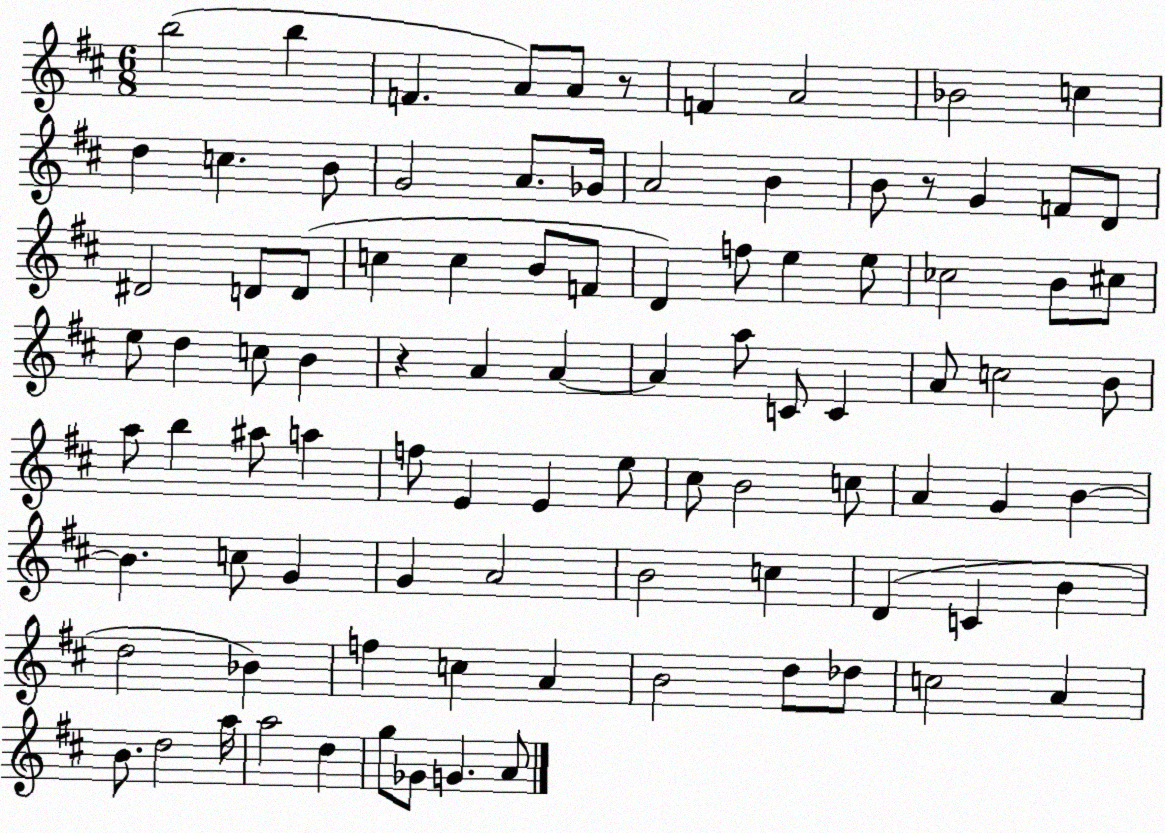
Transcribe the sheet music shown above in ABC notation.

X:1
T:
M:6/8
L:1/8
K:D
(b4 b2 | =F3 A) A z | =F2 A4 | _B4 =c2 |
d2 =c3 B | G4 A3/2 _G/2 | A4 B2 | B z G2 =F D |
^D4 =D (=D | =c2 =c2 B =F | D2) =f e2 e | _c4 B ^c |
e d2 =c B2 | z2 A2 A2- | A2 a =C =C2 | A =c4 B |
a b2 ^a =a2 | =f E2 E2 e | c B4 =c | A2 G2 B2- |
B3 =c G2 | G2 A4 | B4 =c2 | (D2 =C2 B2 |
d4 _B2) | =f2 =c2 A2 | B4 d _d | =c4 A2 |
B3/2 d4 a/2 | a4 d2 | g _G =G3 A |]